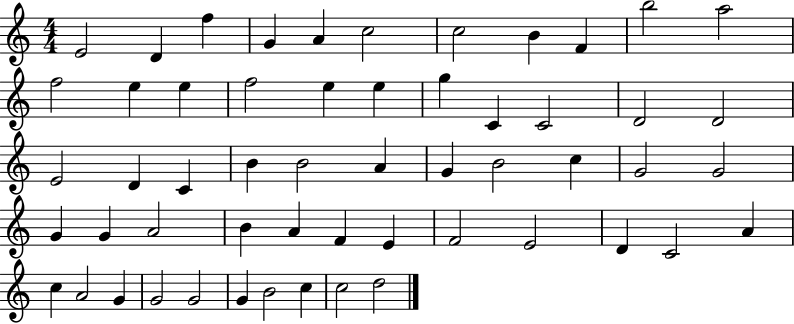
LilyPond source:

{
  \clef treble
  \numericTimeSignature
  \time 4/4
  \key c \major
  e'2 d'4 f''4 | g'4 a'4 c''2 | c''2 b'4 f'4 | b''2 a''2 | \break f''2 e''4 e''4 | f''2 e''4 e''4 | g''4 c'4 c'2 | d'2 d'2 | \break e'2 d'4 c'4 | b'4 b'2 a'4 | g'4 b'2 c''4 | g'2 g'2 | \break g'4 g'4 a'2 | b'4 a'4 f'4 e'4 | f'2 e'2 | d'4 c'2 a'4 | \break c''4 a'2 g'4 | g'2 g'2 | g'4 b'2 c''4 | c''2 d''2 | \break \bar "|."
}